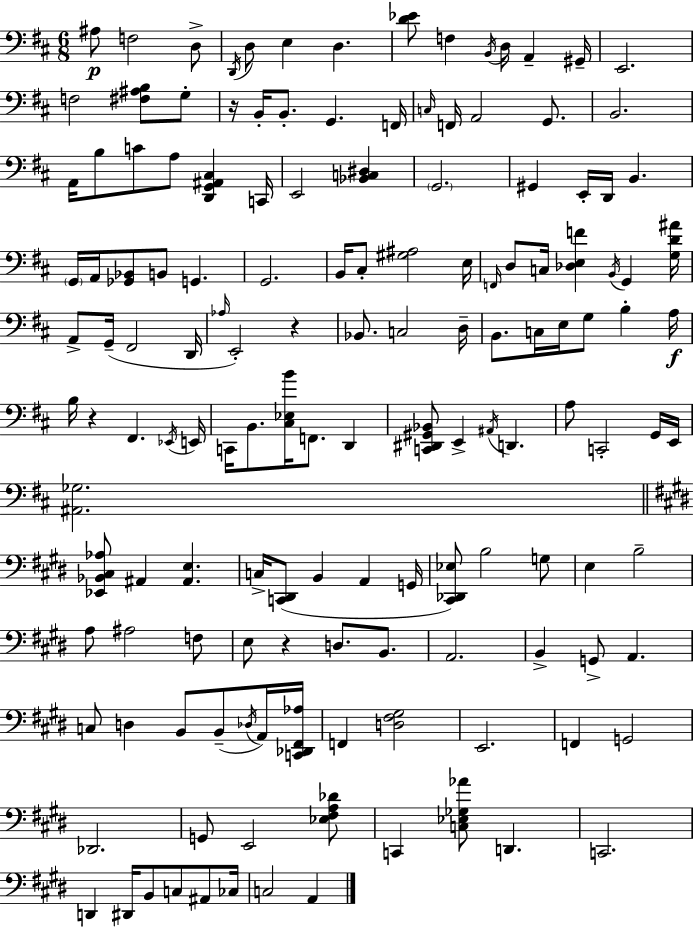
{
  \clef bass
  \numericTimeSignature
  \time 6/8
  \key d \major
  ais8\p f2 d8-> | \acciaccatura { d,16 } d8 e4 d4. | <d' ees'>8 f4 \acciaccatura { b,16 } d16 a,4-- gis,16-- | e,2. | \break f2 <fis ais b>8 g8-. | r16 b,16-. b,8.-. g,4. f,16 | \grace { c16 } f,16 a,2 g,8. | b,2. | \break a,16 b8 c'8 a8 <d, g, ais, cis>4 c,16 | e,2 <bes, c dis>4 | \parenthesize g,2. | gis,4 e,16-. d,16 b,4. | \break \parenthesize g,16 a,16 <ges, bes,>8 b,8 g,4. | g,2. | b,16 cis8-. <gis ais>2 e16 | \grace { f,16 } d8 c16 <des e f'>4 \acciaccatura { b,16 } g,4 <g d' ais'>16 | \break a,8-> g,16--( fis,2 d,16 | \grace { aes16 } e,2-.) r4 | bes,8. c2 d16-- | b,8. c16 e16 g8 b4-. a16\f | \break b16 r4 fis,4. \acciaccatura { ees,16 } e,16 | c,16 b,8. <cis ees b'>16 f,8. d,4 | <c, dis, gis, bes,>8 e,4-> \acciaccatura { ais,16 } d,4. | a8 c,2-. g,16 e,16 | \break <ais, ges>2. | \bar "||" \break \key e \major <ees, bes, cis aes>8 ais,4 <ais, e>4. | c16-> <c, dis,>8( b,4 a,4 g,16 | <cis, des, ees>8) b2 g8 | e4 b2-- | \break a8 ais2 f8 | e8 r4 d8. b,8. | a,2. | b,4-> g,8-> a,4. | \break c8 d4 b,8 b,8--( \acciaccatura { des16 } a,16) <c, des, fis, aes>16 | f,4 <d fis gis>2 | e,2. | f,4 g,2 | \break des,2. | g,8 e,2 <ees fis a des'>8 | c,4 <c ees ges aes'>8 d,4. | c,2. | \break d,4 dis,16 b,8 c8 ais,8 ces16 | c2 a,4 | \bar "|."
}